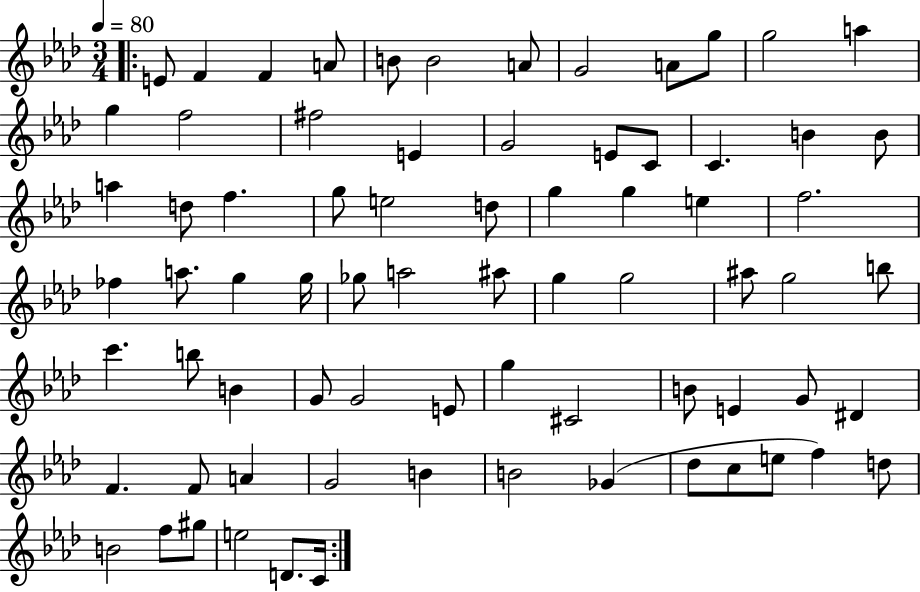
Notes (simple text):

E4/e F4/q F4/q A4/e B4/e B4/h A4/e G4/h A4/e G5/e G5/h A5/q G5/q F5/h F#5/h E4/q G4/h E4/e C4/e C4/q. B4/q B4/e A5/q D5/e F5/q. G5/e E5/h D5/e G5/q G5/q E5/q F5/h. Fb5/q A5/e. G5/q G5/s Gb5/e A5/h A#5/e G5/q G5/h A#5/e G5/h B5/e C6/q. B5/e B4/q G4/e G4/h E4/e G5/q C#4/h B4/e E4/q G4/e D#4/q F4/q. F4/e A4/q G4/h B4/q B4/h Gb4/q Db5/e C5/e E5/e F5/q D5/e B4/h F5/e G#5/e E5/h D4/e. C4/s